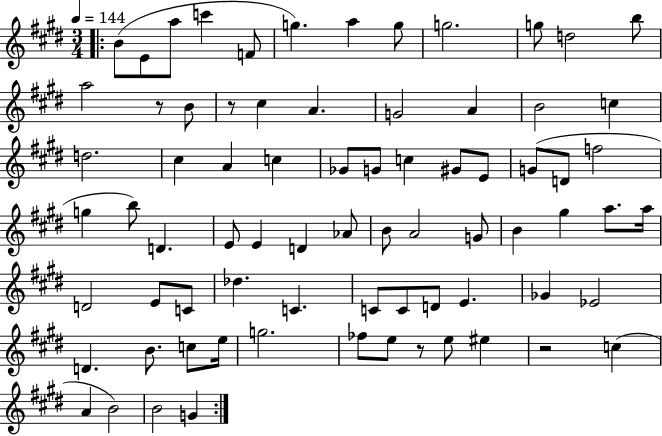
X:1
T:
M:3/4
L:1/8
Q:1/4=144
K:E
|: (B E a =c'2 =F | =g3) a2 =g | =g6 | =g =d4 b |
a4 z B | z c2 A3 | =G4 A2 | B4 =c2 |
=d6 | c2 A2 =c2 | _G =G =c2 ^G E | (=G =D =f4 |
=g2 b) =D3 | E E2 =D2 _A | B A4 =G | B2 g2 a3/2 a/2 |
=D4 E =C | _d3 =C3 | =C =C =D E3 | _G2 _E4 |
=D3 B3/2 =c e/2 | =g6 | _f e z e ^e2 | z4 (=c2 |
A2 B4) | B4 =G2 :|